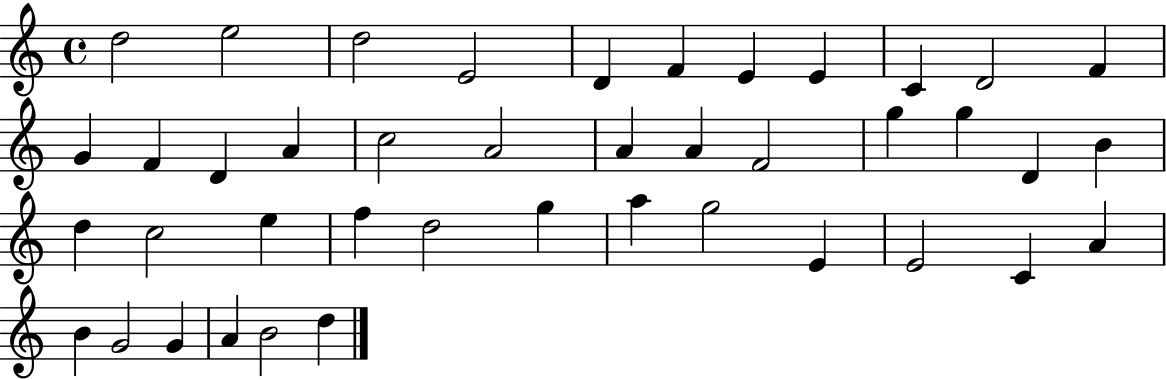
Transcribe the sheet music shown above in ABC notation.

X:1
T:
M:C
L:1/8
K:C
d4 e4 | d4 E4 | D2 F2 E2 E2 | C2 D4 F2 |
G2 F2 D2 A2 | c4 A4 | A2 A2 F4 | g2 g2 D2 B2 |
d2 c4 e2 | f2 d4 g2 | a2 g4 E2 | E4 C2 A2 |
B2 G4 G2 | A2 B4 d2 |]